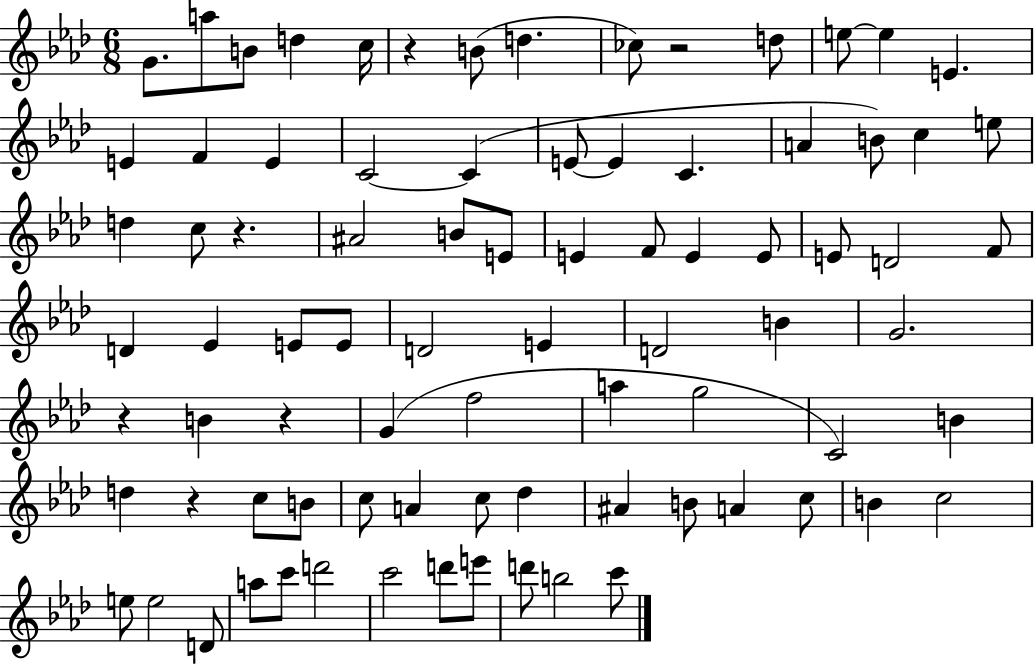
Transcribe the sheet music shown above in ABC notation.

X:1
T:
M:6/8
L:1/8
K:Ab
G3/2 =a =B =d2 c/2 | z2 (=B =d3 | _c) z4 =d | =e- =e2 =E3 |
=E2 F2 =E2 | C4- (C2 | =E- =E2 C3 | =A2 =B) c2 =e |
=d2 c z3 | ^A4 =B =E | =E2 F =E2 =E | =E =D4 F |
=D2 E2 =E =E | =D4 =E2 | =D4 =B2 | G6 |
z2 =B2 z2 | (G2 f4 | =a2 g4 | C4) =B2 |
=d2 z2 c =B | c =A2 c d2 | ^A2 =B =A2 c | =B2 c4 |
=e =e4 =D | =a c' =d'4 | c'4 =d' =e' | =d' =b4 c' |]